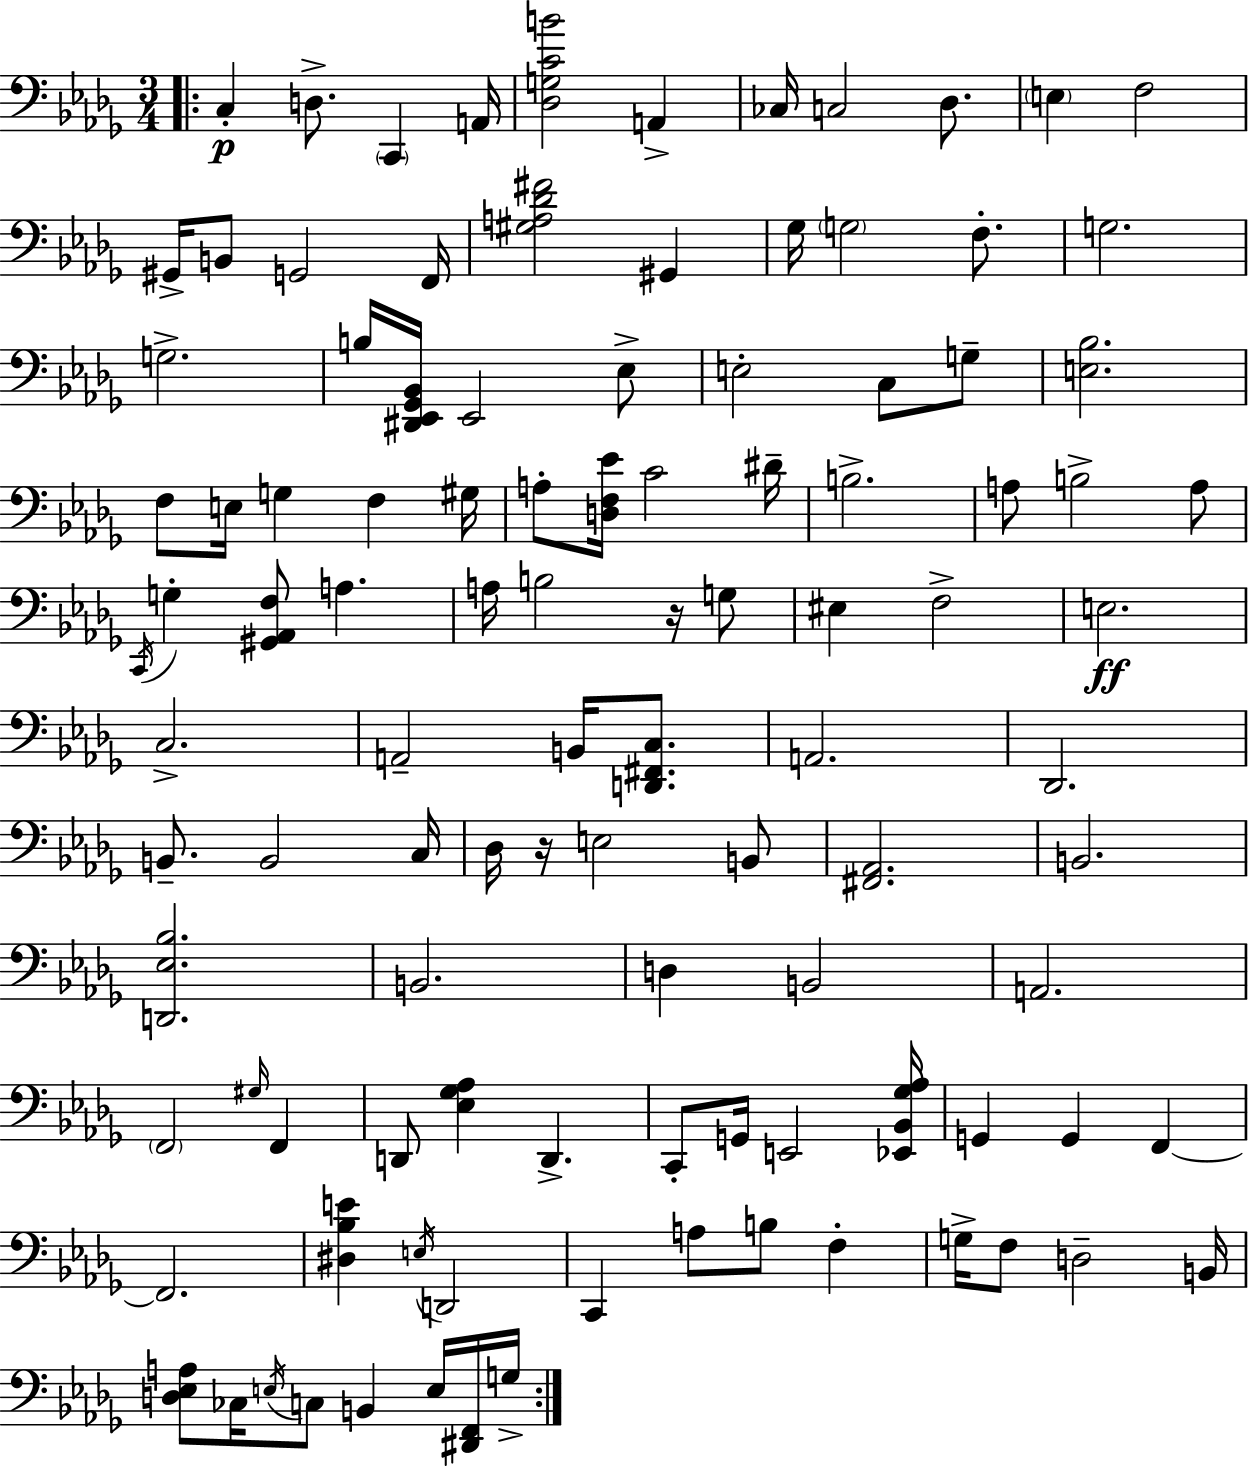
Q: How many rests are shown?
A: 2